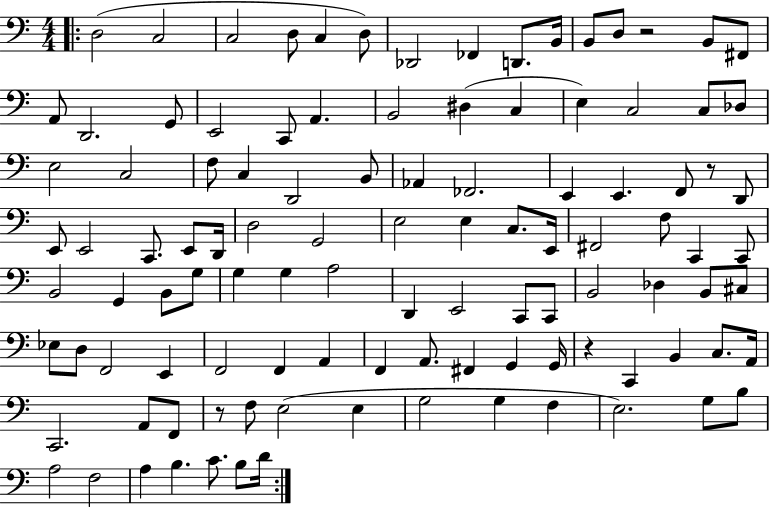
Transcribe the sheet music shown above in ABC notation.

X:1
T:
M:4/4
L:1/8
K:C clef=bass
|: (D,4 C,4 | C,4 D, C,2 D,) | _D,,4 _F,,2 =D,,3/2 B,,/2 | B,, D, z4 B,, ^F,, |
A,, D,,6 G,, | E,,4 C,, A,,3 | B,,4 (^D,2 C,2 | E,2) C,4 C, _D, |
E,4 C,4 | F, C,2 D,,4 B,, | _A,,2 _F,,6 | E,,2 E,,3 F,, z D,, |
E,, E,,4 C,,3/2 E,, D,,/2 | D,4 G,,4 | E,4 E,2 C,3/2 E,,/2 | ^F,,4 =F, C,,2 C,, |
B,,4 G,,2 B,, G, | G,2 G,2 A,4 | D,,2 E,,4 C,, C,, | B,,4 _D,2 B,, ^C, |
_E, D, F,,4 =E,,2 | F,,4 F,,2 A,,2 | F,,2 A,,3/2 ^F,,2 G,,2 G,,/2 | z2 C,,2 B,,2 C,3/2 A,,/2 |
C,,6 A,, F,, | z F, (E,4 E,2 | G,4 G,2 F,2 | E,6) G, B, |
A,4 F,4 | A,2 B,3 C3/2 B, D/2 :|